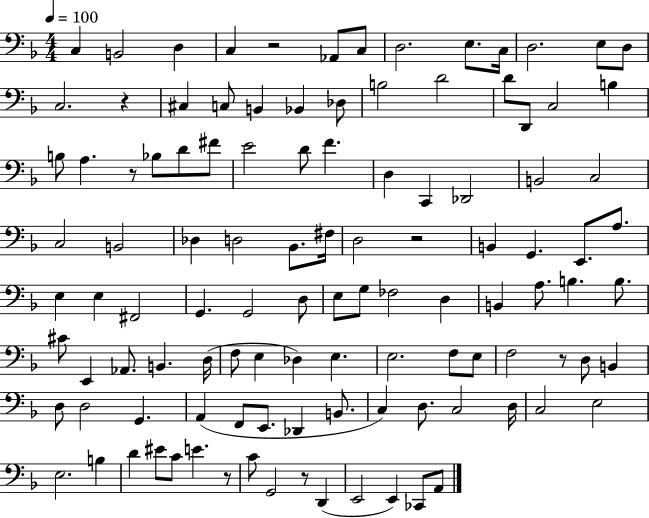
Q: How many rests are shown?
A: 7